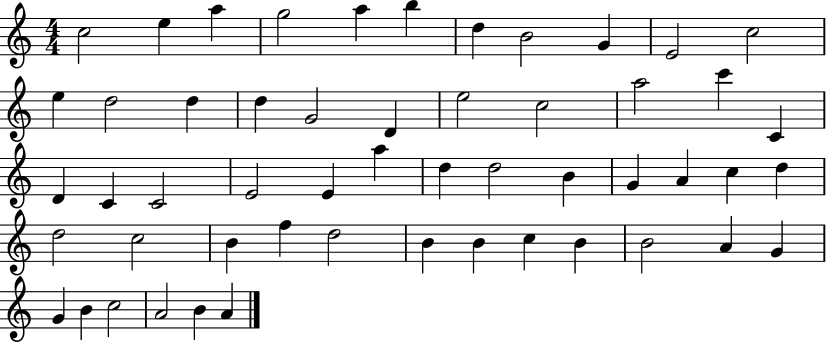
X:1
T:
M:4/4
L:1/8
K:C
c4 e2 a2 | g4 a2 b2 | d2 B4 G2 | E4 c4 |
e2 d4 d2 | d2 G4 D2 | e4 c4 | a4 c'2 C2 |
D2 C2 C4 | E4 E2 a2 | d2 d4 B2 | G2 A2 c2 d2 |
d4 c4 | B2 f2 d4 | B2 B2 c2 B2 | B4 A2 G2 |
G2 B2 c4 | A4 B2 A2 |]